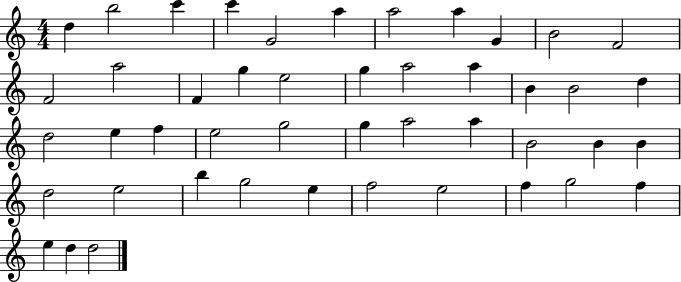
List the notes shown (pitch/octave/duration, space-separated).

D5/q B5/h C6/q C6/q G4/h A5/q A5/h A5/q G4/q B4/h F4/h F4/h A5/h F4/q G5/q E5/h G5/q A5/h A5/q B4/q B4/h D5/q D5/h E5/q F5/q E5/h G5/h G5/q A5/h A5/q B4/h B4/q B4/q D5/h E5/h B5/q G5/h E5/q F5/h E5/h F5/q G5/h F5/q E5/q D5/q D5/h